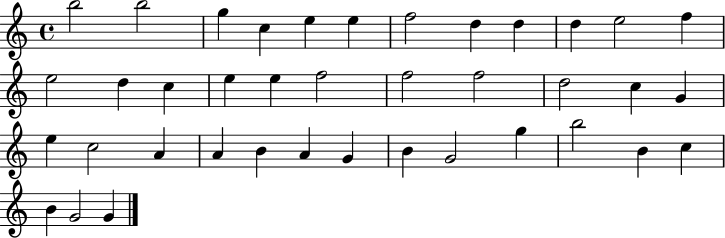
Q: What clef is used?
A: treble